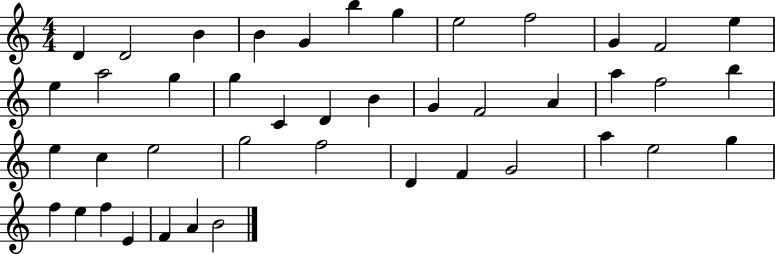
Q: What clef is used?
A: treble